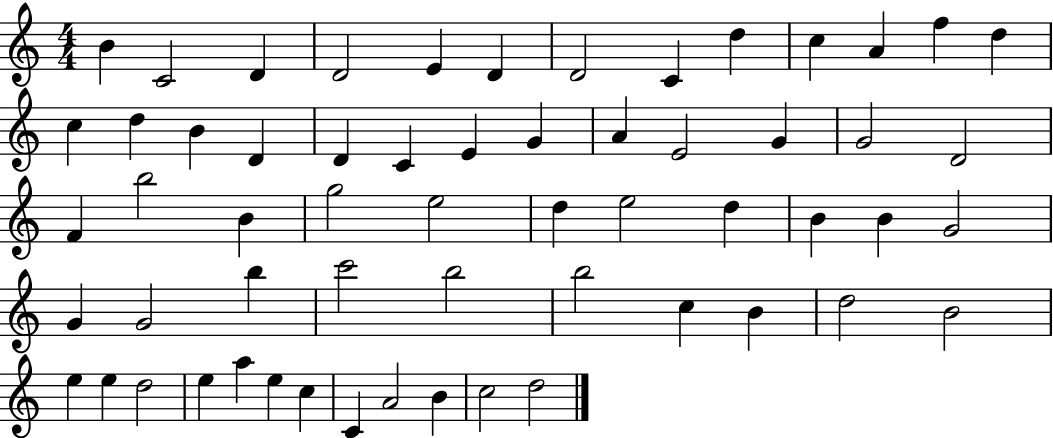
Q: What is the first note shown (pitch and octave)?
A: B4